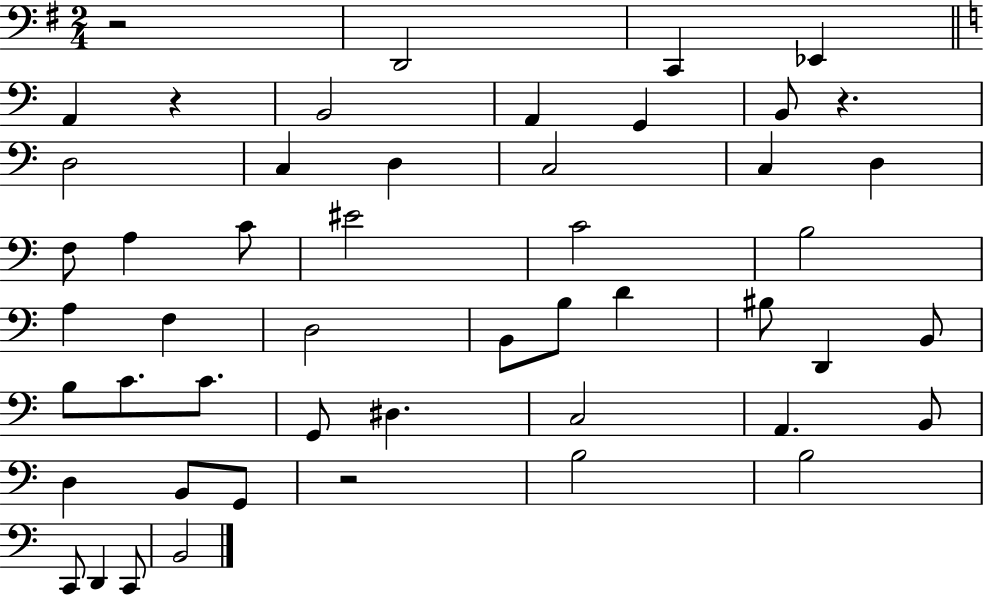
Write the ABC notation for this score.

X:1
T:
M:2/4
L:1/8
K:G clef=bass
z4 | D,,4 | C,,2 _E,,2 ||
K:C clef=bass
A,,2 z2 | B,,4 | A,,2 G,,2 | B,, z3 |
D,4 | C,2 D,2 | C,4 | C,2 D,2 |
F, A,2 C | ^E4 | C4 | B,4 |
A,2 F,2 | D,4 | B,, B, D2 | ^B, D,,2 =B,, |
B, C3/2 C3/2 | G,, ^D,3 | C,4 | A,,3 B,, |
D,2 B,, G,, | z4 | B,4 | B,4 |
C,, D,,2 C,, | B,,4 |]